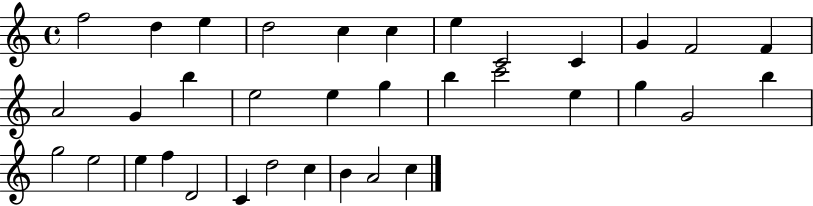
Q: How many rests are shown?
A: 0